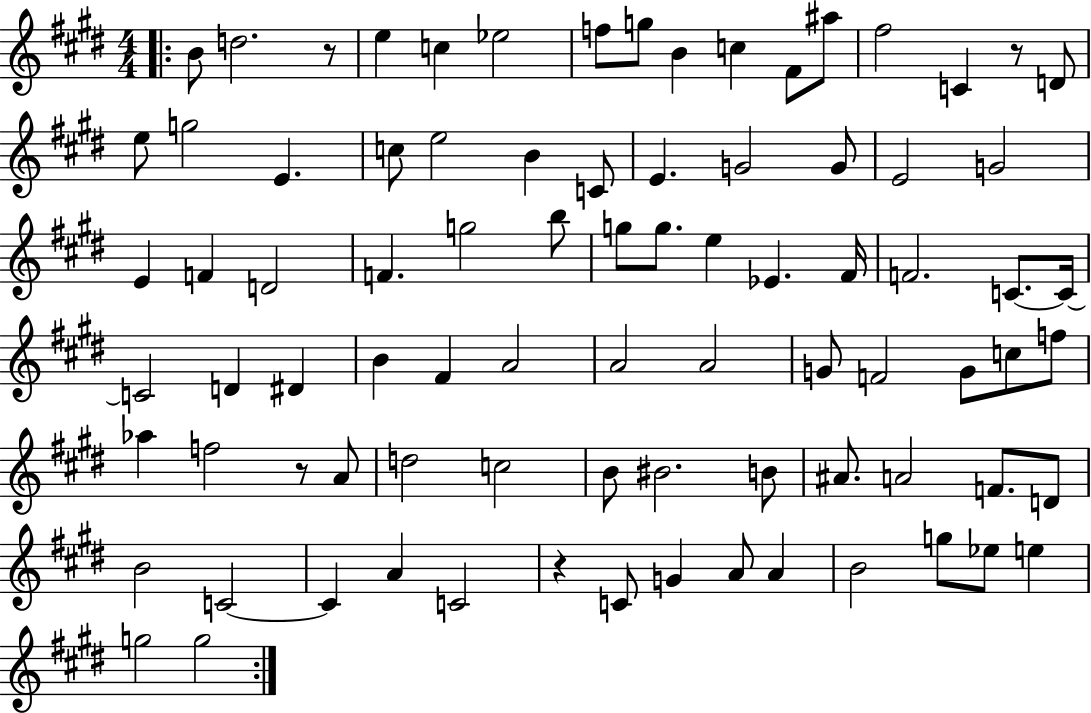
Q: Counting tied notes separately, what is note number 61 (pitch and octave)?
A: B4